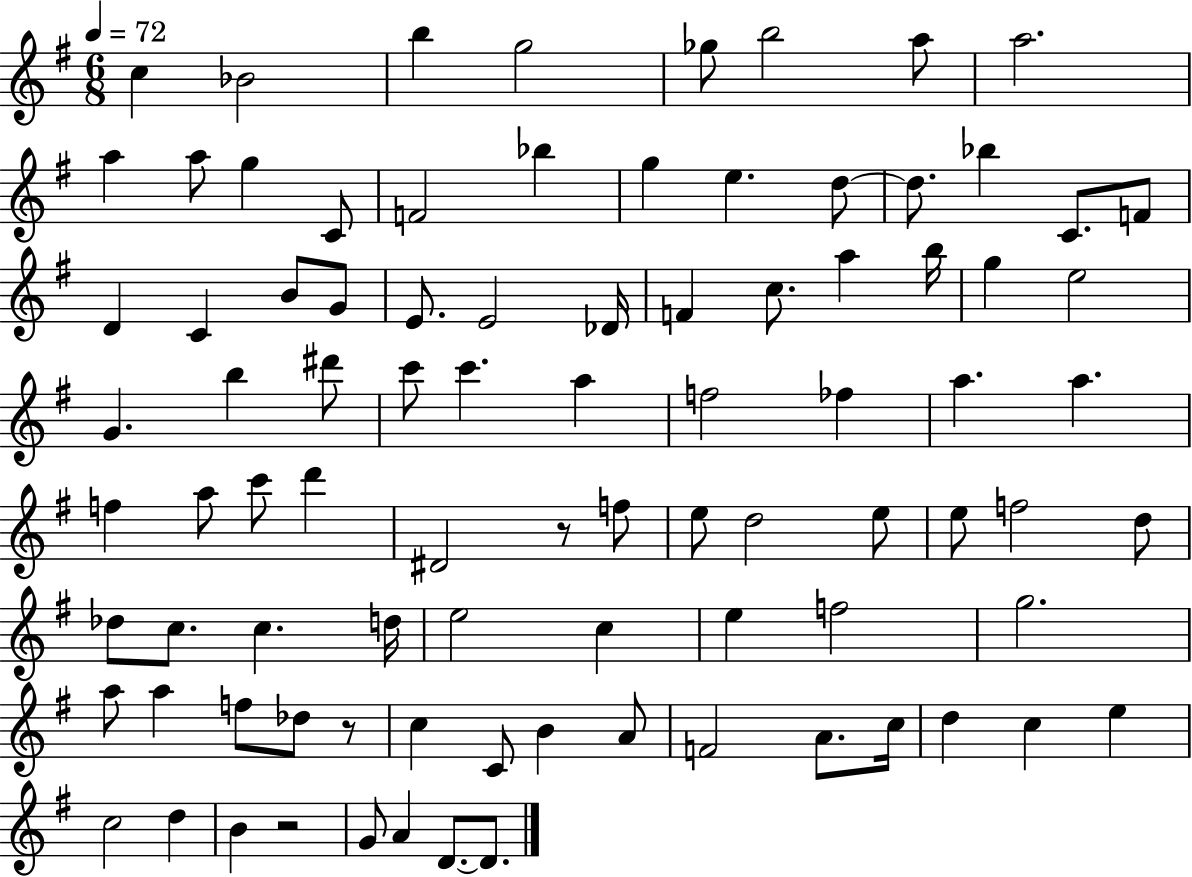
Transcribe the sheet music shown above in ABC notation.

X:1
T:
M:6/8
L:1/8
Q:1/4=72
K:G
c2 _B4 | b2 g4 | _g b4 a | a6 |
a2 a g2 C | =F4 _b2 | g2 e3 d- | d3/2 _b2 C3/2 =F |
D2 C2 B G | E3/2 E4 _D/2 | =F2 c3/2 a2 b/2 | g2 e4 |
G3 b2 ^d' | c' c'3 a2 | =f4 _f2 | a3 a3 |
=f2 a c' d'2 | ^D4 z =f | e d4 e | e =f4 d |
_d c3/2 c3 =d/2 | e4 c2 | e2 =f4 | g6 |
a a2 =f _d z | c2 C B2 A | =F4 A3/2 c/2 | d2 c2 e2 |
c4 d2 | B2 z4 | G A2 D3/2- D3/2 |]